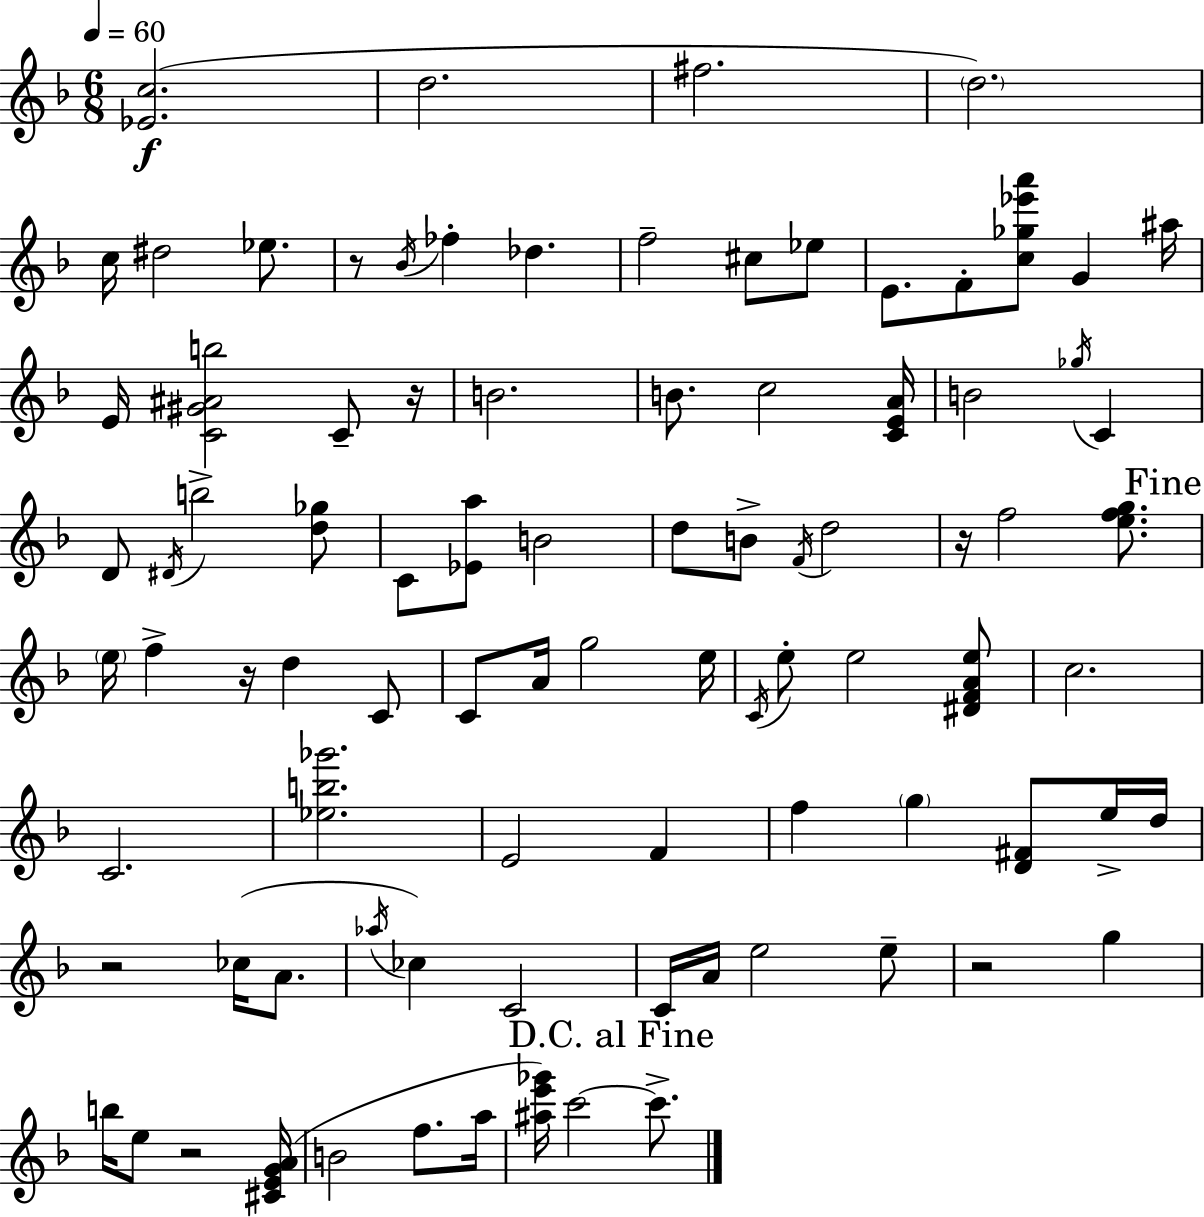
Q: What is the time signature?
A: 6/8